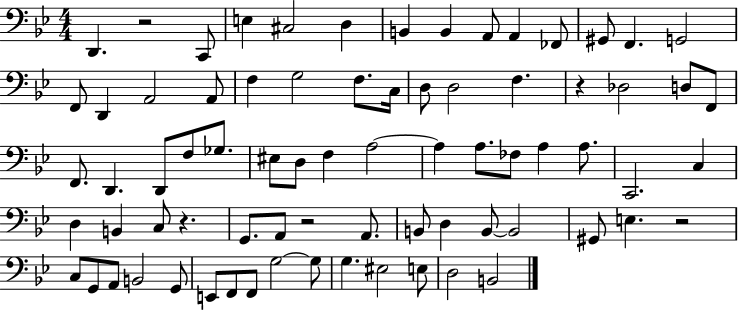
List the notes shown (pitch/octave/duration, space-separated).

D2/q. R/h C2/e E3/q C#3/h D3/q B2/q B2/q A2/e A2/q Fb2/e G#2/e F2/q. G2/h F2/e D2/q A2/h A2/e F3/q G3/h F3/e. C3/s D3/e D3/h F3/q. R/q Db3/h D3/e F2/e F2/e. D2/q. D2/e F3/e Gb3/e. E#3/e D3/e F3/q A3/h A3/q A3/e. Fb3/e A3/q A3/e. C2/h. C3/q D3/q B2/q C3/e R/q. G2/e. A2/e R/h A2/e. B2/e D3/q B2/e B2/h G#2/e E3/q. R/h C3/e G2/e A2/e B2/h G2/e E2/e F2/e F2/e G3/h G3/e G3/q. E#3/h E3/e D3/h B2/h